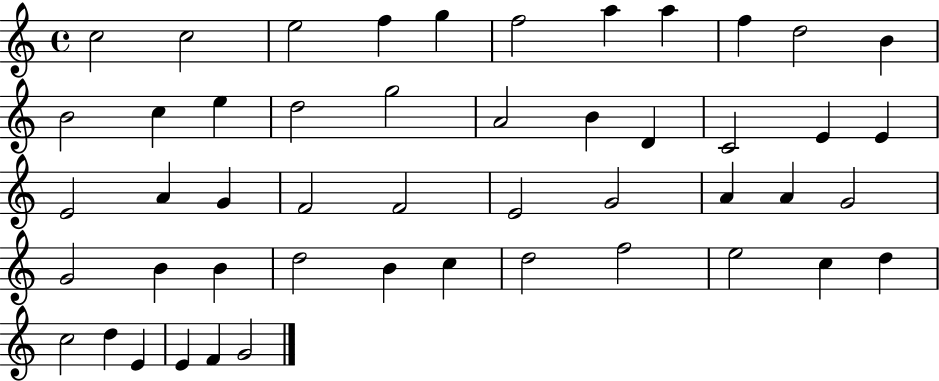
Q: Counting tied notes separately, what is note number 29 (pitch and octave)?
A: G4